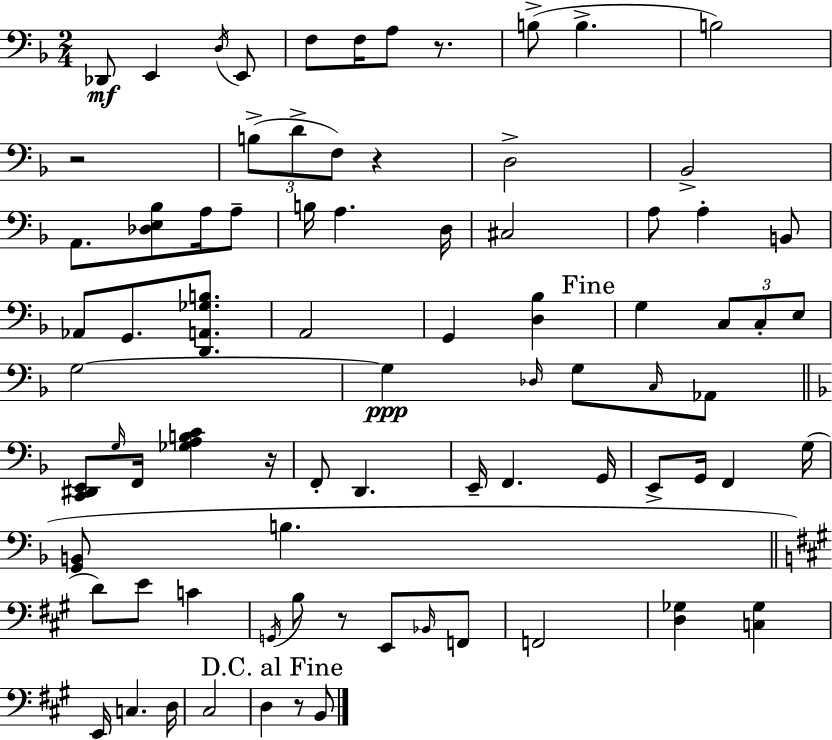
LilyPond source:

{
  \clef bass
  \numericTimeSignature
  \time 2/4
  \key f \major
  des,8\mf e,4 \acciaccatura { d16 } e,8 | f8 f16 a8 r8. | b8->( b4.-> | b2) | \break r2 | \tuplet 3/2 { b8->( d'8-> f8) } r4 | d2-> | bes,2-> | \break a,8. <des e bes>8 a16 a8-- | b16 a4. d16 | cis2 | a8 a4-. b,8 | \break aes,8 g,8. <d, a, ges b>8. | a,2 | g,4 <d bes>4 | \once \override Score.RehearsalMark.break-visibility = #begin-of-line-invisible \once \override Score.RehearsalMark.self-alignment-X = #RIGHT \mark "Fine" g4 \tuplet 3/2 { c8 c8-. e8 } | \break g2~ | g4\ppp \grace { des16 } g8 \grace { c16 } aes,8 | \bar "||" \break \key f \major <c, dis, e,>8 \grace { g16 } f,16 <ges a b c'>4 r16 | f,8-. d,4. | e,16-- f,4. g,16 | e,8-> g,16 f,4 g16( | \break <g, b,>8 b4. | \bar "||" \break \key a \major d'8) e'8 c'4 | \acciaccatura { g,16 } b8 r8 e,8 \grace { bes,16 } f,8 | f,2 | <d ges>4 <c ges>4 | \break e,16 c4. d16 | cis2 | d4 r8 b,8 | \once \override Score.RehearsalMark.break-visibility = #begin-of-line-invisible \once \override Score.RehearsalMark.self-alignment-X = #RIGHT \mark "D.C. al Fine" \bar "|."
}